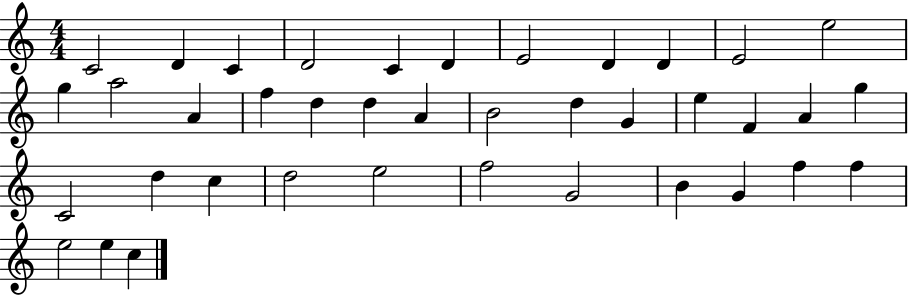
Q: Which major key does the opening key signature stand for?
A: C major